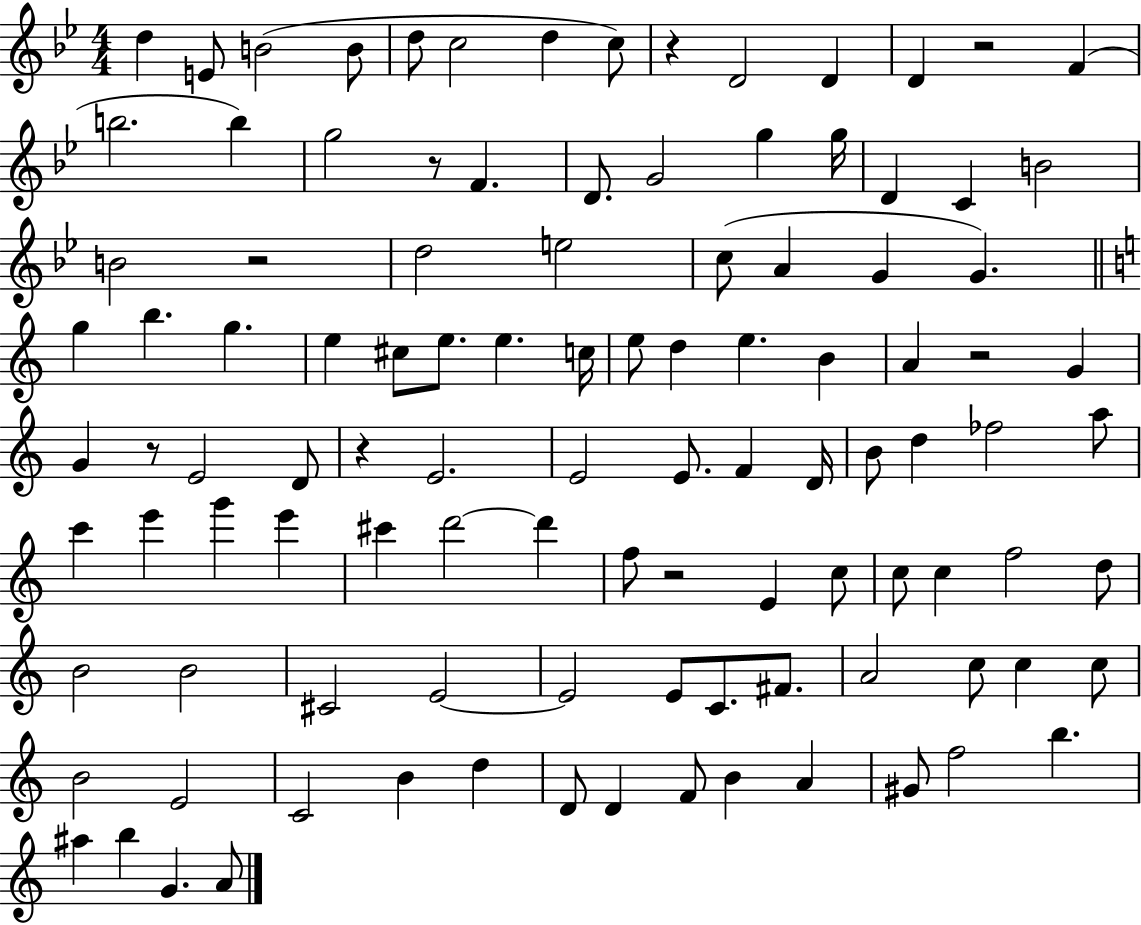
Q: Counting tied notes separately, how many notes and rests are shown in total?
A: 107